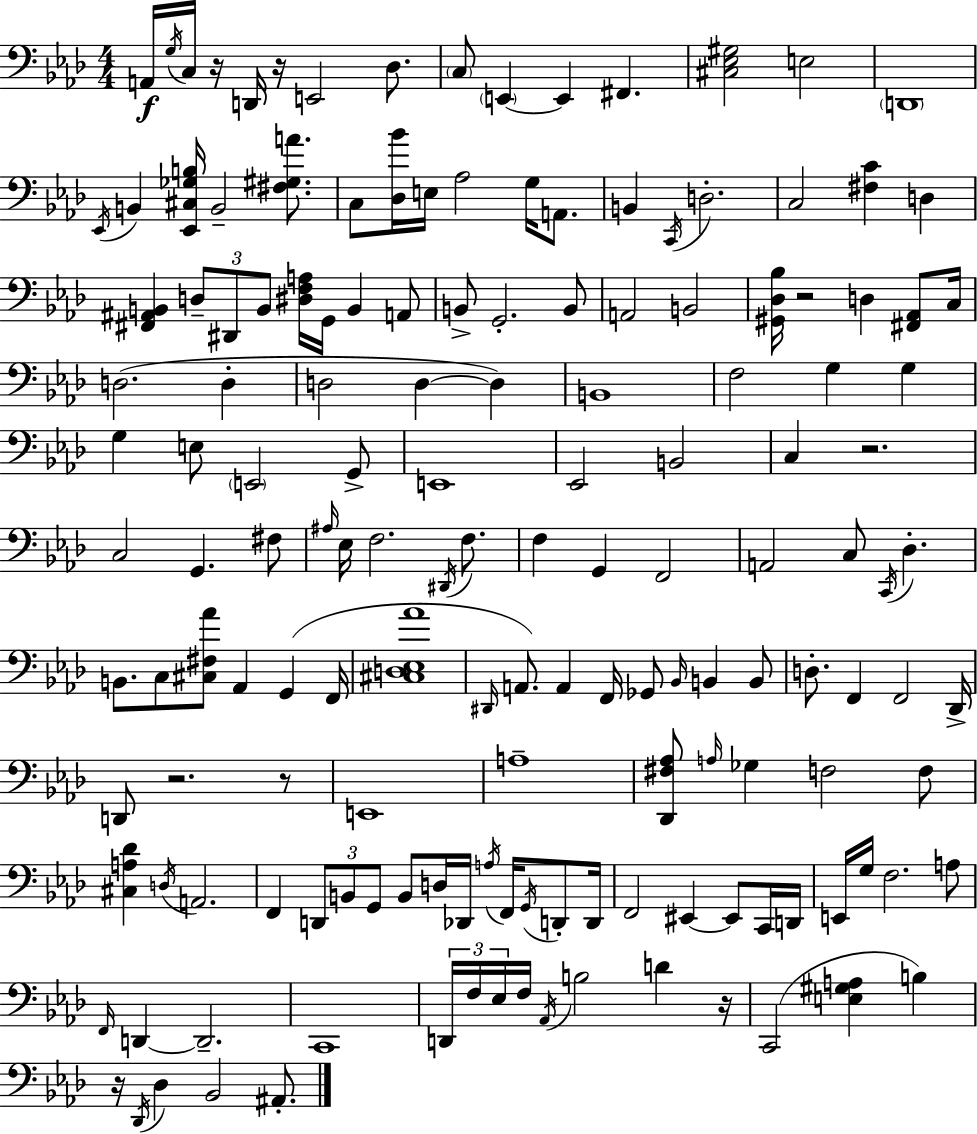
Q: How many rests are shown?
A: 8